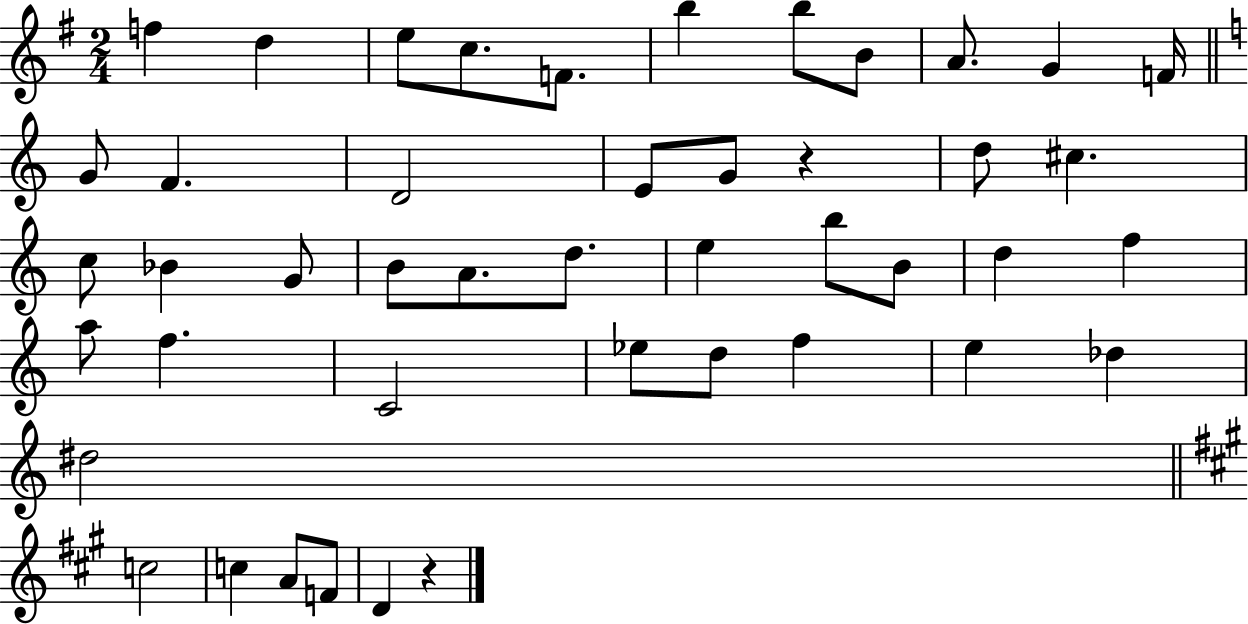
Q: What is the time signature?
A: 2/4